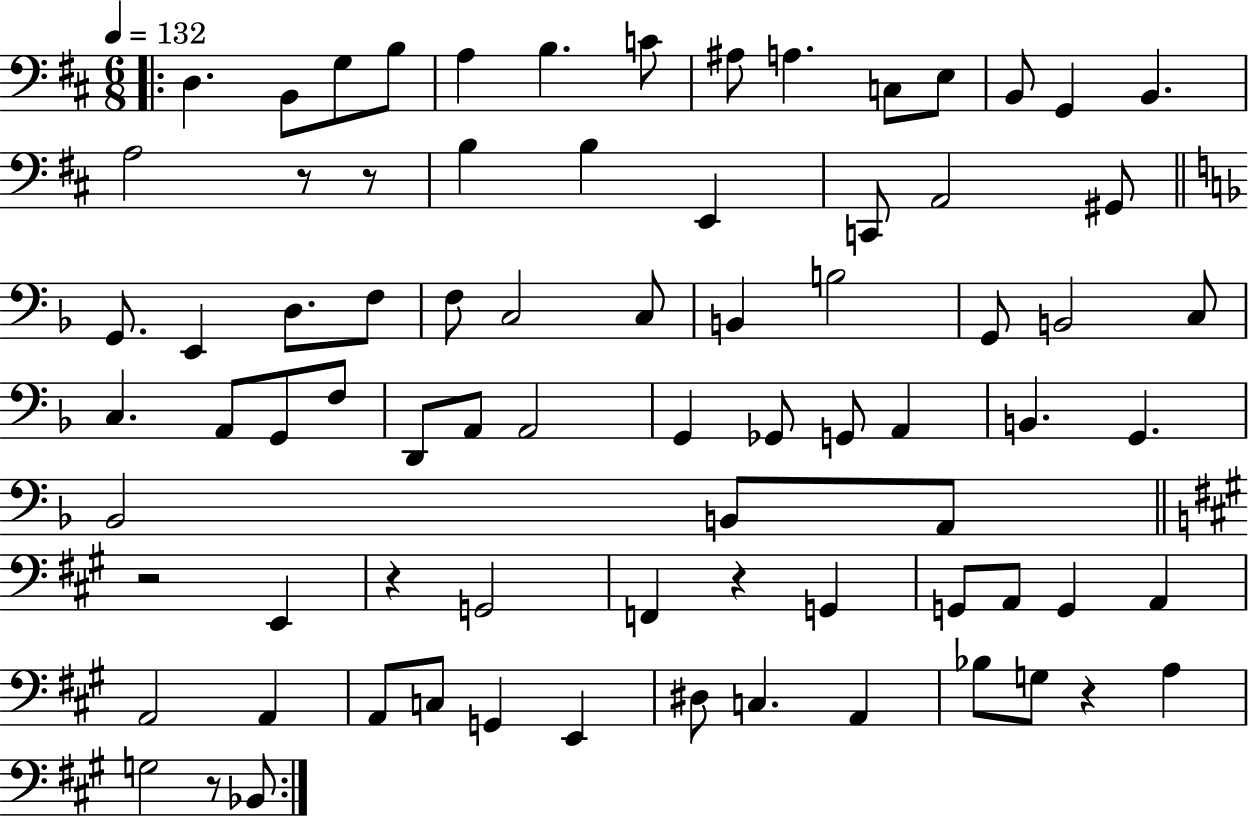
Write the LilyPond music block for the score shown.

{
  \clef bass
  \numericTimeSignature
  \time 6/8
  \key d \major
  \tempo 4 = 132
  \repeat volta 2 { \bar ".|:" d4. b,8 g8 b8 | a4 b4. c'8 | ais8 a4. c8 e8 | b,8 g,4 b,4. | \break a2 r8 r8 | b4 b4 e,4 | c,8 a,2 gis,8 | \bar "||" \break \key d \minor g,8. e,4 d8. f8 | f8 c2 c8 | b,4 b2 | g,8 b,2 c8 | \break c4. a,8 g,8 f8 | d,8 a,8 a,2 | g,4 ges,8 g,8 a,4 | b,4. g,4. | \break bes,2 b,8 a,8 | \bar "||" \break \key a \major r2 e,4 | r4 g,2 | f,4 r4 g,4 | g,8 a,8 g,4 a,4 | \break a,2 a,4 | a,8 c8 g,4 e,4 | dis8 c4. a,4 | bes8 g8 r4 a4 | \break g2 r8 bes,8 | }
}